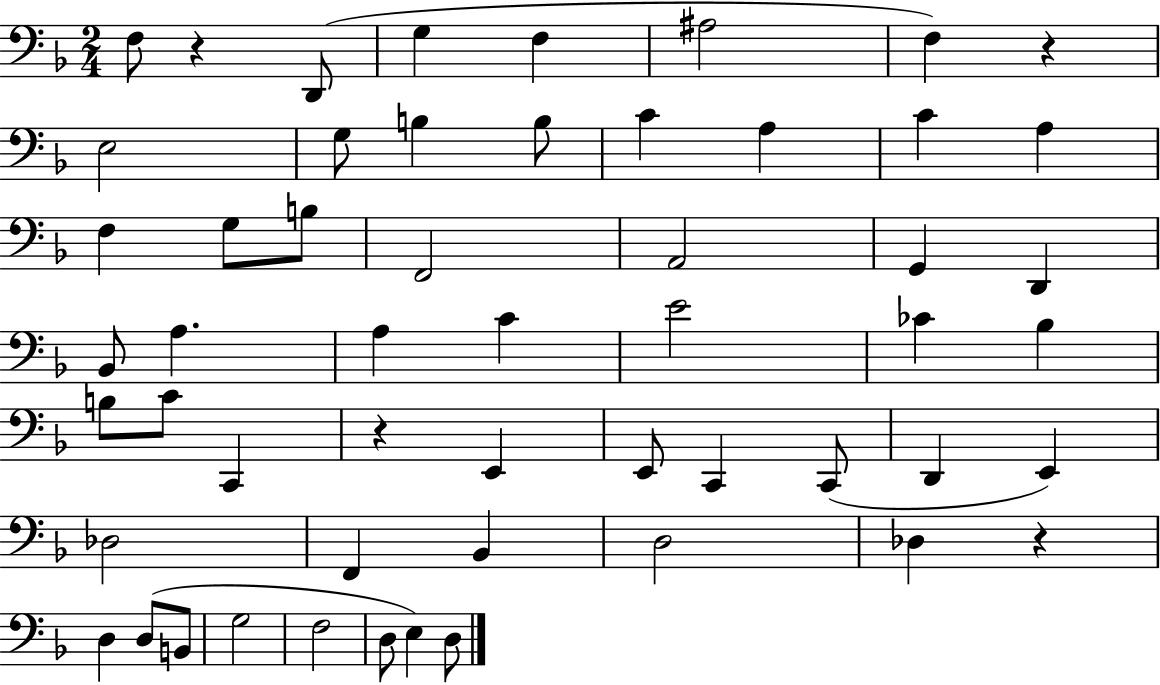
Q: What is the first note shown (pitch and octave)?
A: F3